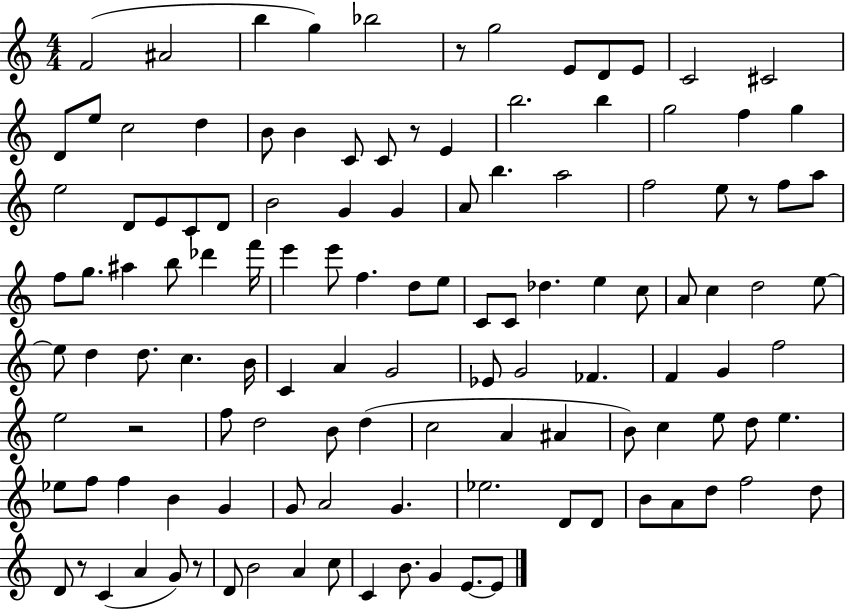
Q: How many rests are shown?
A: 6